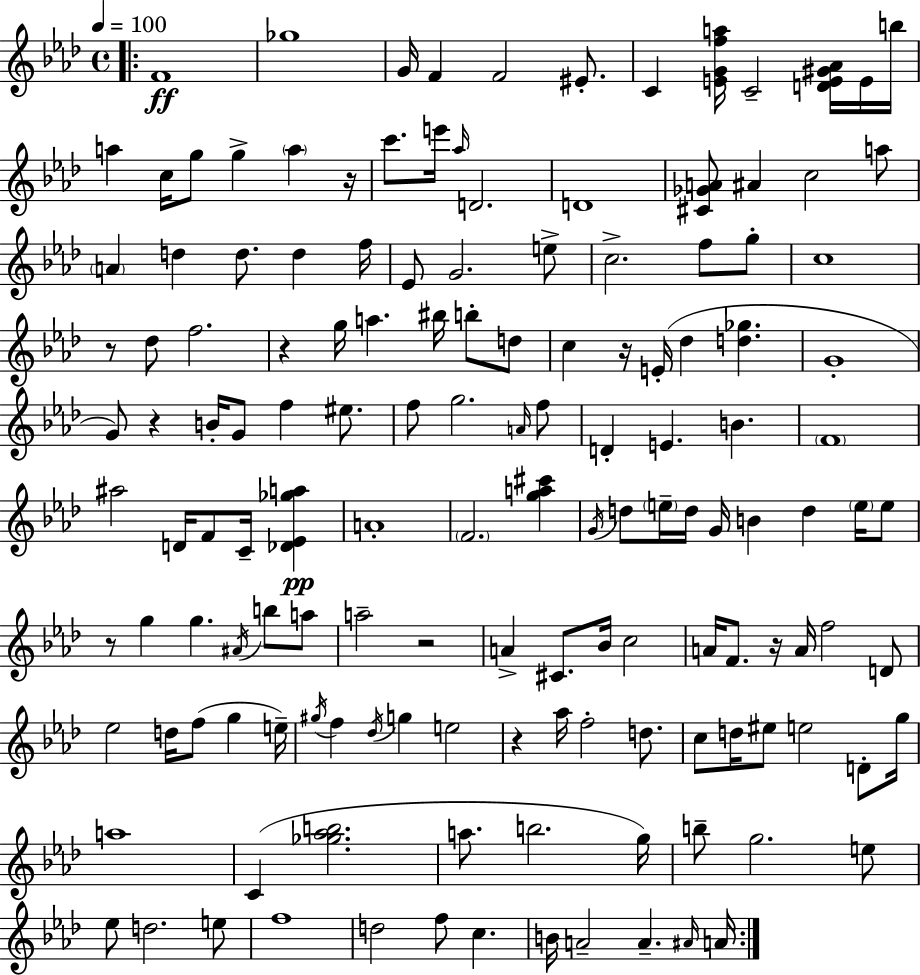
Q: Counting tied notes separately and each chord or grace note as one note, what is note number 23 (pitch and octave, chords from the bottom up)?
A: [C#4,Gb4,A4]